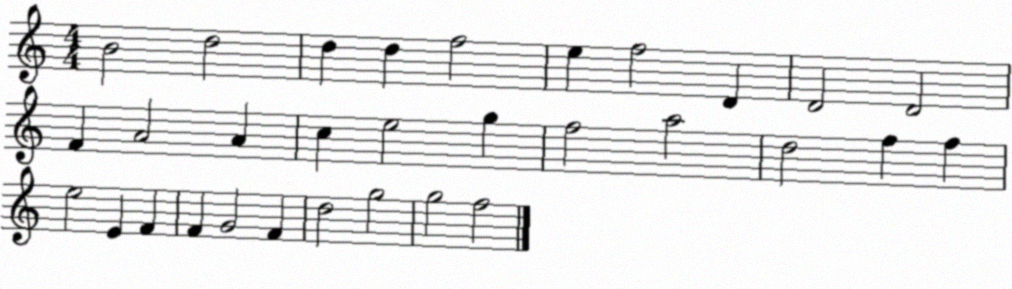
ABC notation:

X:1
T:
M:4/4
L:1/8
K:C
B4 d4 | d2 d2 f4 | e2 f4 D2 | D4 D4 |
F2 A4 A2 | c2 e4 g2 | f4 a4 | d4 f2 f2 |
e4 E2 F2 | F2 G4 F2 | d4 g4 | g4 f4 |]